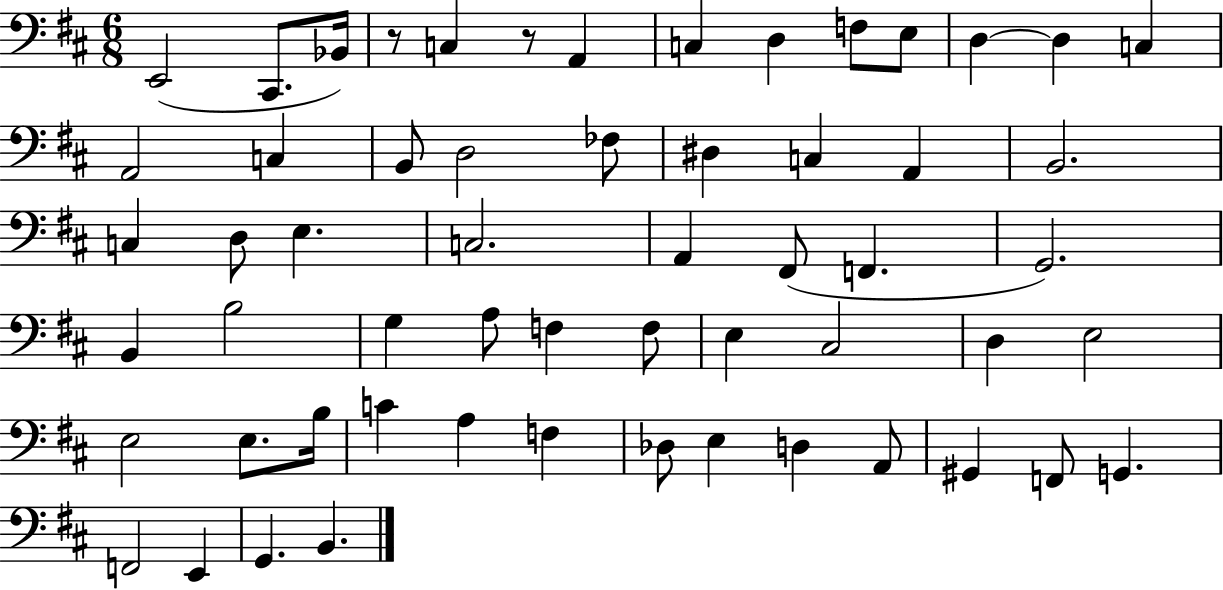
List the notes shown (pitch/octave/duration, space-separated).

E2/h C#2/e. Bb2/s R/e C3/q R/e A2/q C3/q D3/q F3/e E3/e D3/q D3/q C3/q A2/h C3/q B2/e D3/h Fb3/e D#3/q C3/q A2/q B2/h. C3/q D3/e E3/q. C3/h. A2/q F#2/e F2/q. G2/h. B2/q B3/h G3/q A3/e F3/q F3/e E3/q C#3/h D3/q E3/h E3/h E3/e. B3/s C4/q A3/q F3/q Db3/e E3/q D3/q A2/e G#2/q F2/e G2/q. F2/h E2/q G2/q. B2/q.